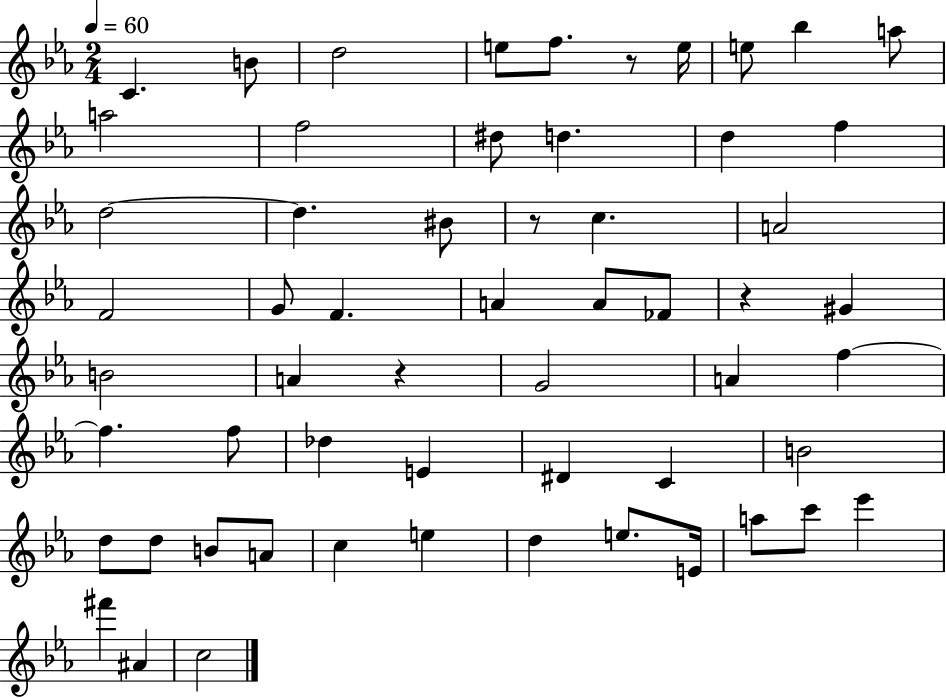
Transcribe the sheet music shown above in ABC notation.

X:1
T:
M:2/4
L:1/8
Q:1/4=60
K:Eb
C3 =B | d4 | =e f3/2 z =e/2 | =e b2 =a |
=a4 | f4 | ^d =d3 | d2 f2 |
d4- | d3 ^B | z c3 | =A4 |
F4 | G F3 | =A2 =A _F | z2 ^G2 |
=B4 | =A2 z2 | G4 | =A2 f2- |
f3 f | _d2 =E2 | ^D2 C2 | =B4 |
d d =B =A | c2 =e2 | d2 =e3/2 =E/2 | =a c' e'2 |
^f'2 ^A2 | c4 |]